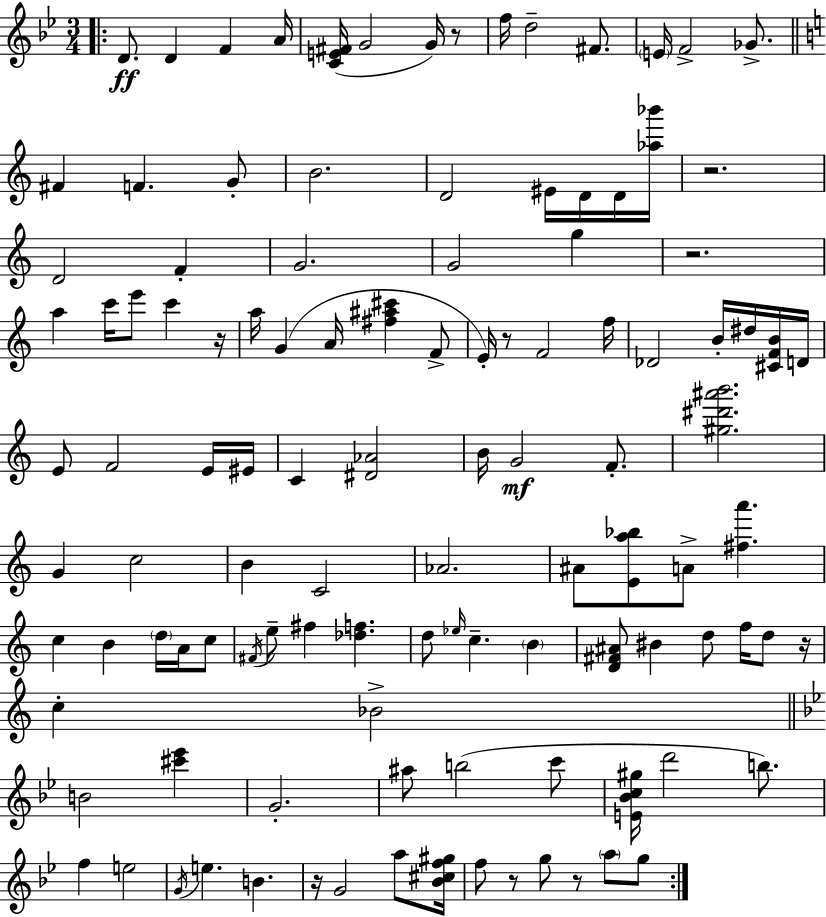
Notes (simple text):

D4/e. D4/q F4/q A4/s [C4,E4,F#4]/s G4/h G4/s R/e F5/s D5/h F#4/e. E4/s F4/h Gb4/e. F#4/q F4/q. G4/e B4/h. D4/h E#4/s D4/s D4/s [Ab5,Bb6]/s R/h. D4/h F4/q G4/h. G4/h G5/q R/h. A5/q C6/s E6/e C6/q R/s A5/s G4/q A4/s [F#5,A#5,C#6]/q F4/e E4/s R/e F4/h F5/s Db4/h B4/s D#5/s [C#4,F4,B4]/s D4/s E4/e F4/h E4/s E#4/s C4/q [D#4,Ab4]/h B4/s G4/h F4/e. [G#5,D#6,A#6,B6]/h. G4/q C5/h B4/q C4/h Ab4/h. A#4/e [E4,A5,Bb5]/e A4/e [F#5,A6]/q. C5/q B4/q D5/s A4/s C5/e {F#4/s} E5/e F#5/q [Db5,F5]/q. D5/e {Eb5/s} C5/q. B4/q [D4,F#4,A#4]/e B#4/q D5/e F5/s D5/e R/s C5/q Bb4/h B4/h [C#6,Eb6]/q G4/h. A#5/e B5/h C6/e [E4,Bb4,C5,G#5]/s D6/h B5/e. F5/q E5/h {G4/s} E5/q. B4/q. R/s G4/h A5/e [Bb4,C#5,F5,G#5]/s F5/e R/e G5/e R/e A5/e G5/e